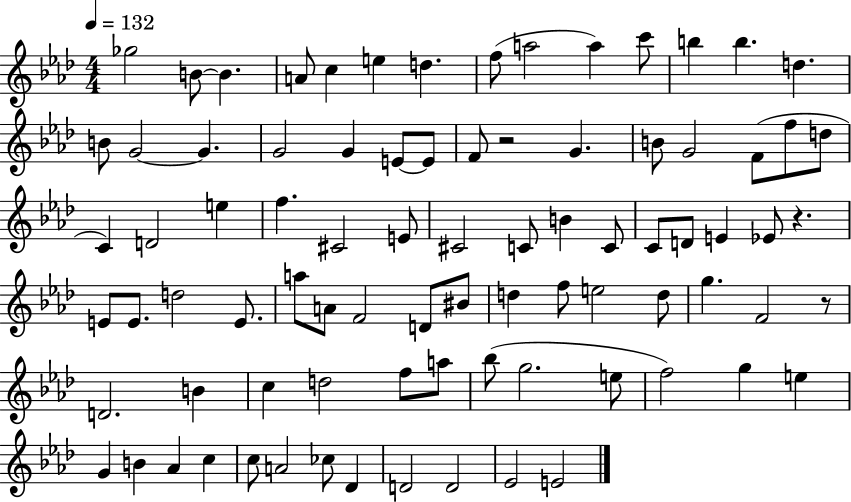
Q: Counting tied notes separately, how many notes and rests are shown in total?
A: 84